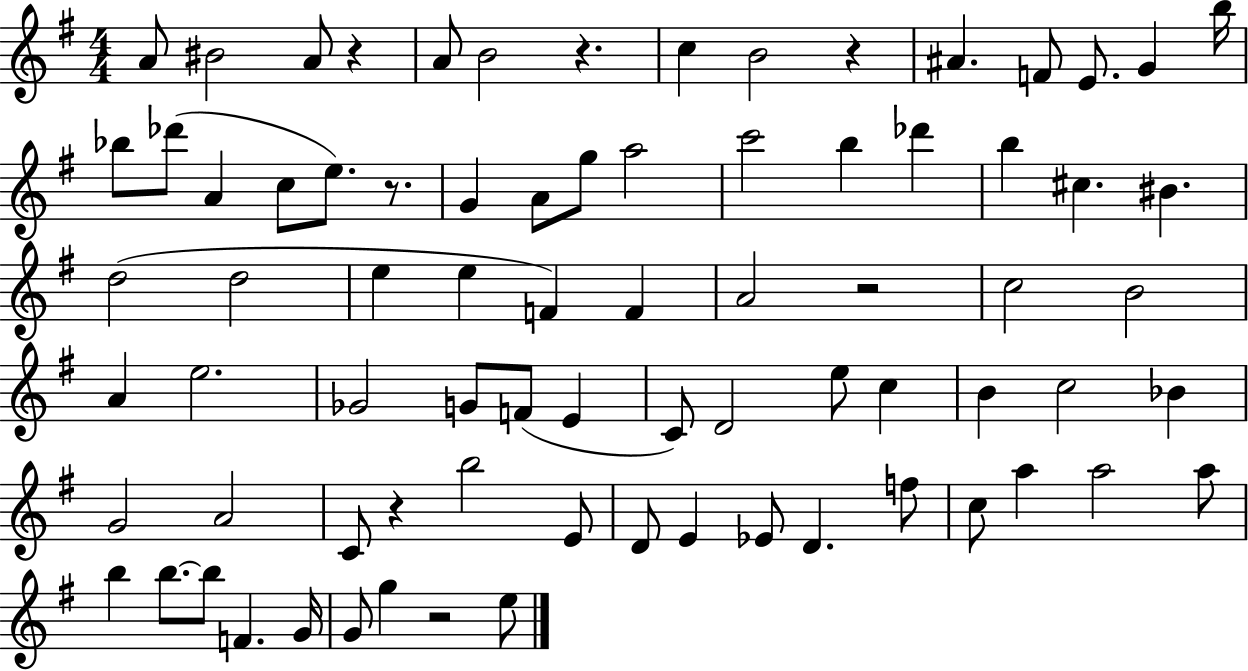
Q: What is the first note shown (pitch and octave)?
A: A4